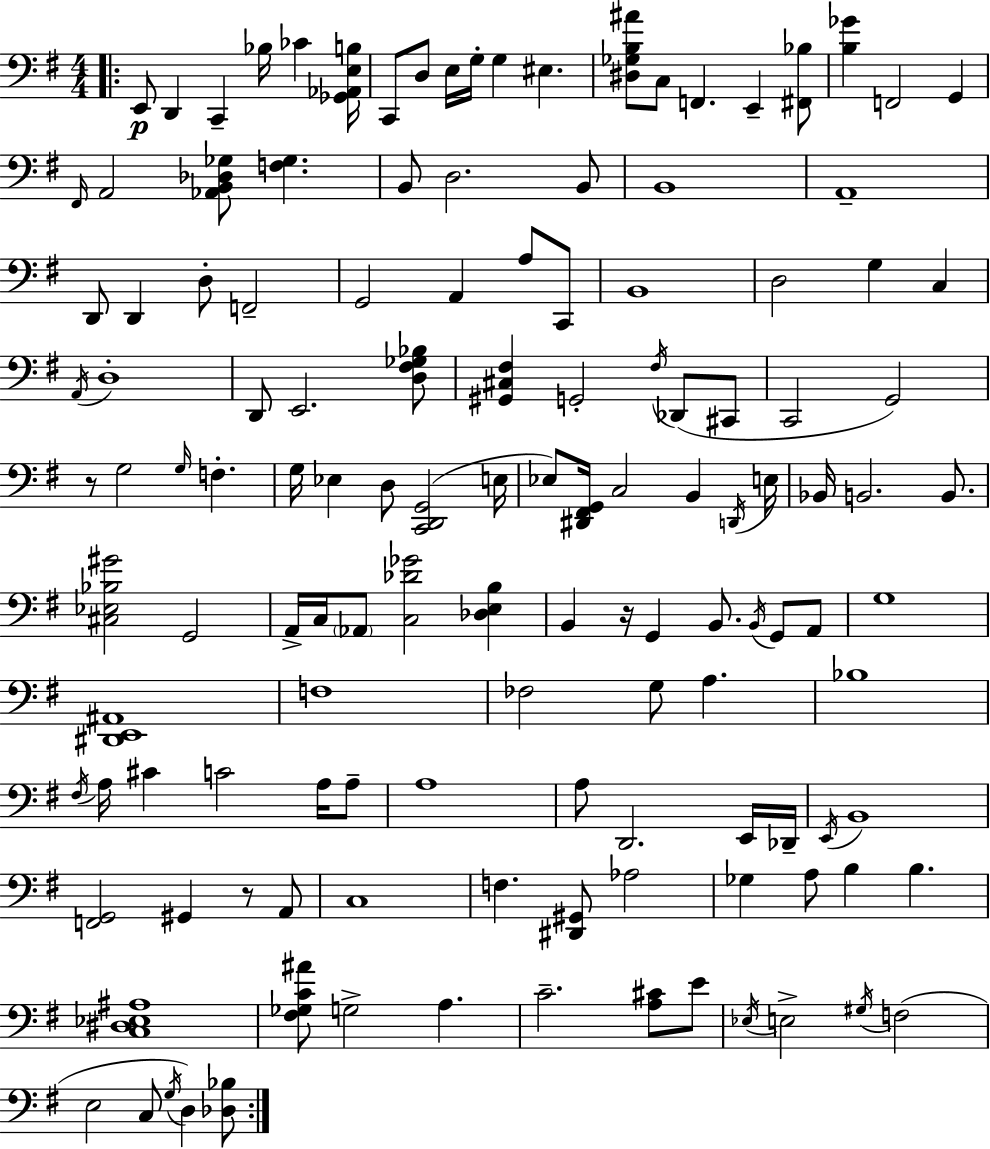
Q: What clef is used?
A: bass